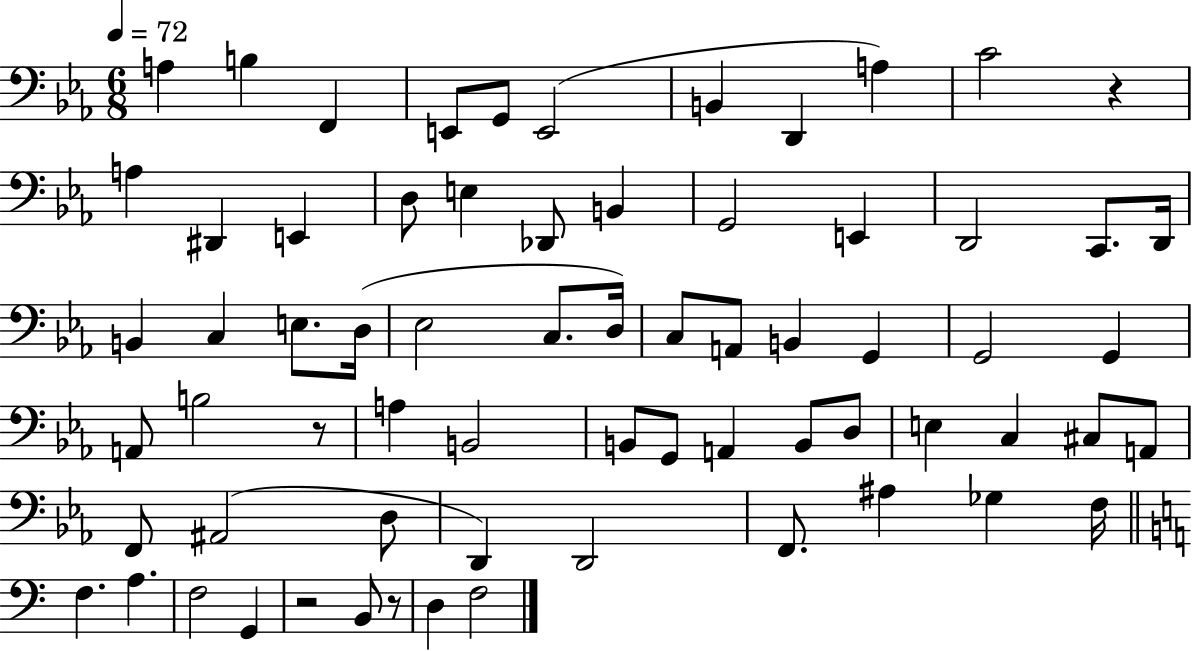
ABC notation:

X:1
T:
M:6/8
L:1/8
Q:1/4=72
K:Eb clef=bass
=A,2 =B,2 F,,2 | =E,, G,, (=E,,4 | =B,,2 D,,2 =A,2) | C4 z2 |
=A,2 ^D,,2 =E,,2 | D, =E,2 _D,, =B,,2 | G,,4 =E,,2 | D,,4 C,,3/2 D,,/2 |
=B,,2 C,2 =E,3/2 (D,/2 | E,4 C,3/2 D,/2) | C, =A,, =B,,2 G,,2 | G,,4 G,,2 |
=A,, =B,4 z | =A,2 =B,,4 | =B,, G,, =A,,2 =B,, D, | =E,2 C,2 ^C, =A,, |
F,, (^A,,4 D, | D,,2) D,,4 | F,,3/2 ^A,2 _G,2 F,/2 ||
K:C clef=bass
F,3 A,3 | F,4 G,,2 | z4 B,, z | D,2 F,4 |]